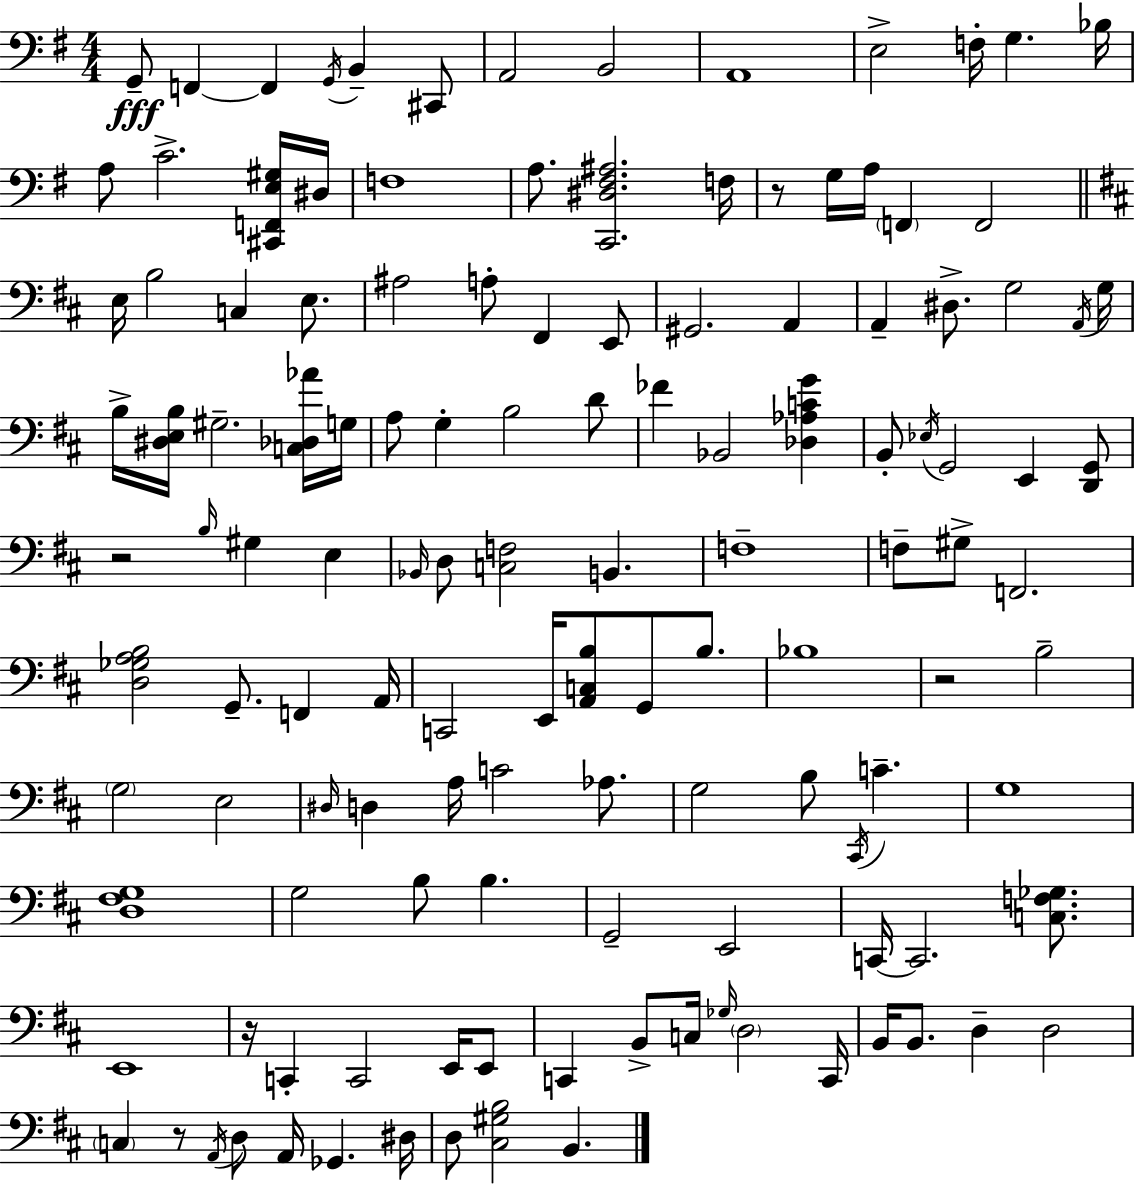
X:1
T:
M:4/4
L:1/8
K:Em clef=bass
!fff!!tenuto!G,, =F,,2- =F,,2 {/G,,/2} !tenuto!B,,2 ^C,, | A,,4 B,,4 | A,,8 | !accent!E,4 .=F,/2 G,3 _B,/2 |
A, !accent!C6 [^C,,=F,,E,^G,]/2 ^D,/2 | =F,8 | A,3/2 [C,,^D,F,^A,]6 =F,/2 | z G,/2 A,/2 =F,,2 =F,,4 ||
K:D clef=bass
E,/2 B,4 =C,2 E,3/2 | ^A,4 .=A, F,,2 E,, | ^G,,6 A,,2 | !tenuto!A,,2 !accent!^D,3/2 G,4 {/A,,/2} G,/2 |
!accent!B,/2 [^D,E,B,]/2 !tenuto!^G,6 [=C,_D,_A]/2 =G,/2 | A, .G,2 B,4 D | _F2 _B,,4 [_D,_A,=CG]2 | .B,, {/_E,/2} G,,4 =E,,2 [D,,G,,] |
z4 {B,/2} ^G,2 E,2 | {_B,,/2} D, [=C,=F,]4 =B,,3 | !tenuto!=F,8 | !tenuto!=F, !accent!^G, =F,,6 |
[D,_G,A,B,]4 !tenuto!=G,,3/2 =F,,2 A,,/2 | =C,,4 E,,/2 [A,,=C,B,] G,, B,3/2 | _B,8 | z4 !tenuto!B,4 |
G,4 E,4 | {^D,/2} =D,2 A,/2 =C4 _A,3/2 | G,4 B, {/C,,/2} !tenuto!=C3 | G,8 |
[D,F,G,]8 | G,4 B, B,3 | !tenuto!G,,4 E,,4 | =C,,/2- =C,,6 [=C,=F,_G,]3/2 |
E,,8 | z/2 .=C,,2 =C,,4 E,,/2 E,, | =C,,2 !accent!B,, =C,/2 {_G,/2} D,4 =C,,/2 | B,,/2 B,,3/2 !tenuto!D,2 D,4 |
=C,2 z {/A,,/2} D, A,,/2 _G,,3 ^D,/2 | D, [C,^G,B,]4 B,,3 |]